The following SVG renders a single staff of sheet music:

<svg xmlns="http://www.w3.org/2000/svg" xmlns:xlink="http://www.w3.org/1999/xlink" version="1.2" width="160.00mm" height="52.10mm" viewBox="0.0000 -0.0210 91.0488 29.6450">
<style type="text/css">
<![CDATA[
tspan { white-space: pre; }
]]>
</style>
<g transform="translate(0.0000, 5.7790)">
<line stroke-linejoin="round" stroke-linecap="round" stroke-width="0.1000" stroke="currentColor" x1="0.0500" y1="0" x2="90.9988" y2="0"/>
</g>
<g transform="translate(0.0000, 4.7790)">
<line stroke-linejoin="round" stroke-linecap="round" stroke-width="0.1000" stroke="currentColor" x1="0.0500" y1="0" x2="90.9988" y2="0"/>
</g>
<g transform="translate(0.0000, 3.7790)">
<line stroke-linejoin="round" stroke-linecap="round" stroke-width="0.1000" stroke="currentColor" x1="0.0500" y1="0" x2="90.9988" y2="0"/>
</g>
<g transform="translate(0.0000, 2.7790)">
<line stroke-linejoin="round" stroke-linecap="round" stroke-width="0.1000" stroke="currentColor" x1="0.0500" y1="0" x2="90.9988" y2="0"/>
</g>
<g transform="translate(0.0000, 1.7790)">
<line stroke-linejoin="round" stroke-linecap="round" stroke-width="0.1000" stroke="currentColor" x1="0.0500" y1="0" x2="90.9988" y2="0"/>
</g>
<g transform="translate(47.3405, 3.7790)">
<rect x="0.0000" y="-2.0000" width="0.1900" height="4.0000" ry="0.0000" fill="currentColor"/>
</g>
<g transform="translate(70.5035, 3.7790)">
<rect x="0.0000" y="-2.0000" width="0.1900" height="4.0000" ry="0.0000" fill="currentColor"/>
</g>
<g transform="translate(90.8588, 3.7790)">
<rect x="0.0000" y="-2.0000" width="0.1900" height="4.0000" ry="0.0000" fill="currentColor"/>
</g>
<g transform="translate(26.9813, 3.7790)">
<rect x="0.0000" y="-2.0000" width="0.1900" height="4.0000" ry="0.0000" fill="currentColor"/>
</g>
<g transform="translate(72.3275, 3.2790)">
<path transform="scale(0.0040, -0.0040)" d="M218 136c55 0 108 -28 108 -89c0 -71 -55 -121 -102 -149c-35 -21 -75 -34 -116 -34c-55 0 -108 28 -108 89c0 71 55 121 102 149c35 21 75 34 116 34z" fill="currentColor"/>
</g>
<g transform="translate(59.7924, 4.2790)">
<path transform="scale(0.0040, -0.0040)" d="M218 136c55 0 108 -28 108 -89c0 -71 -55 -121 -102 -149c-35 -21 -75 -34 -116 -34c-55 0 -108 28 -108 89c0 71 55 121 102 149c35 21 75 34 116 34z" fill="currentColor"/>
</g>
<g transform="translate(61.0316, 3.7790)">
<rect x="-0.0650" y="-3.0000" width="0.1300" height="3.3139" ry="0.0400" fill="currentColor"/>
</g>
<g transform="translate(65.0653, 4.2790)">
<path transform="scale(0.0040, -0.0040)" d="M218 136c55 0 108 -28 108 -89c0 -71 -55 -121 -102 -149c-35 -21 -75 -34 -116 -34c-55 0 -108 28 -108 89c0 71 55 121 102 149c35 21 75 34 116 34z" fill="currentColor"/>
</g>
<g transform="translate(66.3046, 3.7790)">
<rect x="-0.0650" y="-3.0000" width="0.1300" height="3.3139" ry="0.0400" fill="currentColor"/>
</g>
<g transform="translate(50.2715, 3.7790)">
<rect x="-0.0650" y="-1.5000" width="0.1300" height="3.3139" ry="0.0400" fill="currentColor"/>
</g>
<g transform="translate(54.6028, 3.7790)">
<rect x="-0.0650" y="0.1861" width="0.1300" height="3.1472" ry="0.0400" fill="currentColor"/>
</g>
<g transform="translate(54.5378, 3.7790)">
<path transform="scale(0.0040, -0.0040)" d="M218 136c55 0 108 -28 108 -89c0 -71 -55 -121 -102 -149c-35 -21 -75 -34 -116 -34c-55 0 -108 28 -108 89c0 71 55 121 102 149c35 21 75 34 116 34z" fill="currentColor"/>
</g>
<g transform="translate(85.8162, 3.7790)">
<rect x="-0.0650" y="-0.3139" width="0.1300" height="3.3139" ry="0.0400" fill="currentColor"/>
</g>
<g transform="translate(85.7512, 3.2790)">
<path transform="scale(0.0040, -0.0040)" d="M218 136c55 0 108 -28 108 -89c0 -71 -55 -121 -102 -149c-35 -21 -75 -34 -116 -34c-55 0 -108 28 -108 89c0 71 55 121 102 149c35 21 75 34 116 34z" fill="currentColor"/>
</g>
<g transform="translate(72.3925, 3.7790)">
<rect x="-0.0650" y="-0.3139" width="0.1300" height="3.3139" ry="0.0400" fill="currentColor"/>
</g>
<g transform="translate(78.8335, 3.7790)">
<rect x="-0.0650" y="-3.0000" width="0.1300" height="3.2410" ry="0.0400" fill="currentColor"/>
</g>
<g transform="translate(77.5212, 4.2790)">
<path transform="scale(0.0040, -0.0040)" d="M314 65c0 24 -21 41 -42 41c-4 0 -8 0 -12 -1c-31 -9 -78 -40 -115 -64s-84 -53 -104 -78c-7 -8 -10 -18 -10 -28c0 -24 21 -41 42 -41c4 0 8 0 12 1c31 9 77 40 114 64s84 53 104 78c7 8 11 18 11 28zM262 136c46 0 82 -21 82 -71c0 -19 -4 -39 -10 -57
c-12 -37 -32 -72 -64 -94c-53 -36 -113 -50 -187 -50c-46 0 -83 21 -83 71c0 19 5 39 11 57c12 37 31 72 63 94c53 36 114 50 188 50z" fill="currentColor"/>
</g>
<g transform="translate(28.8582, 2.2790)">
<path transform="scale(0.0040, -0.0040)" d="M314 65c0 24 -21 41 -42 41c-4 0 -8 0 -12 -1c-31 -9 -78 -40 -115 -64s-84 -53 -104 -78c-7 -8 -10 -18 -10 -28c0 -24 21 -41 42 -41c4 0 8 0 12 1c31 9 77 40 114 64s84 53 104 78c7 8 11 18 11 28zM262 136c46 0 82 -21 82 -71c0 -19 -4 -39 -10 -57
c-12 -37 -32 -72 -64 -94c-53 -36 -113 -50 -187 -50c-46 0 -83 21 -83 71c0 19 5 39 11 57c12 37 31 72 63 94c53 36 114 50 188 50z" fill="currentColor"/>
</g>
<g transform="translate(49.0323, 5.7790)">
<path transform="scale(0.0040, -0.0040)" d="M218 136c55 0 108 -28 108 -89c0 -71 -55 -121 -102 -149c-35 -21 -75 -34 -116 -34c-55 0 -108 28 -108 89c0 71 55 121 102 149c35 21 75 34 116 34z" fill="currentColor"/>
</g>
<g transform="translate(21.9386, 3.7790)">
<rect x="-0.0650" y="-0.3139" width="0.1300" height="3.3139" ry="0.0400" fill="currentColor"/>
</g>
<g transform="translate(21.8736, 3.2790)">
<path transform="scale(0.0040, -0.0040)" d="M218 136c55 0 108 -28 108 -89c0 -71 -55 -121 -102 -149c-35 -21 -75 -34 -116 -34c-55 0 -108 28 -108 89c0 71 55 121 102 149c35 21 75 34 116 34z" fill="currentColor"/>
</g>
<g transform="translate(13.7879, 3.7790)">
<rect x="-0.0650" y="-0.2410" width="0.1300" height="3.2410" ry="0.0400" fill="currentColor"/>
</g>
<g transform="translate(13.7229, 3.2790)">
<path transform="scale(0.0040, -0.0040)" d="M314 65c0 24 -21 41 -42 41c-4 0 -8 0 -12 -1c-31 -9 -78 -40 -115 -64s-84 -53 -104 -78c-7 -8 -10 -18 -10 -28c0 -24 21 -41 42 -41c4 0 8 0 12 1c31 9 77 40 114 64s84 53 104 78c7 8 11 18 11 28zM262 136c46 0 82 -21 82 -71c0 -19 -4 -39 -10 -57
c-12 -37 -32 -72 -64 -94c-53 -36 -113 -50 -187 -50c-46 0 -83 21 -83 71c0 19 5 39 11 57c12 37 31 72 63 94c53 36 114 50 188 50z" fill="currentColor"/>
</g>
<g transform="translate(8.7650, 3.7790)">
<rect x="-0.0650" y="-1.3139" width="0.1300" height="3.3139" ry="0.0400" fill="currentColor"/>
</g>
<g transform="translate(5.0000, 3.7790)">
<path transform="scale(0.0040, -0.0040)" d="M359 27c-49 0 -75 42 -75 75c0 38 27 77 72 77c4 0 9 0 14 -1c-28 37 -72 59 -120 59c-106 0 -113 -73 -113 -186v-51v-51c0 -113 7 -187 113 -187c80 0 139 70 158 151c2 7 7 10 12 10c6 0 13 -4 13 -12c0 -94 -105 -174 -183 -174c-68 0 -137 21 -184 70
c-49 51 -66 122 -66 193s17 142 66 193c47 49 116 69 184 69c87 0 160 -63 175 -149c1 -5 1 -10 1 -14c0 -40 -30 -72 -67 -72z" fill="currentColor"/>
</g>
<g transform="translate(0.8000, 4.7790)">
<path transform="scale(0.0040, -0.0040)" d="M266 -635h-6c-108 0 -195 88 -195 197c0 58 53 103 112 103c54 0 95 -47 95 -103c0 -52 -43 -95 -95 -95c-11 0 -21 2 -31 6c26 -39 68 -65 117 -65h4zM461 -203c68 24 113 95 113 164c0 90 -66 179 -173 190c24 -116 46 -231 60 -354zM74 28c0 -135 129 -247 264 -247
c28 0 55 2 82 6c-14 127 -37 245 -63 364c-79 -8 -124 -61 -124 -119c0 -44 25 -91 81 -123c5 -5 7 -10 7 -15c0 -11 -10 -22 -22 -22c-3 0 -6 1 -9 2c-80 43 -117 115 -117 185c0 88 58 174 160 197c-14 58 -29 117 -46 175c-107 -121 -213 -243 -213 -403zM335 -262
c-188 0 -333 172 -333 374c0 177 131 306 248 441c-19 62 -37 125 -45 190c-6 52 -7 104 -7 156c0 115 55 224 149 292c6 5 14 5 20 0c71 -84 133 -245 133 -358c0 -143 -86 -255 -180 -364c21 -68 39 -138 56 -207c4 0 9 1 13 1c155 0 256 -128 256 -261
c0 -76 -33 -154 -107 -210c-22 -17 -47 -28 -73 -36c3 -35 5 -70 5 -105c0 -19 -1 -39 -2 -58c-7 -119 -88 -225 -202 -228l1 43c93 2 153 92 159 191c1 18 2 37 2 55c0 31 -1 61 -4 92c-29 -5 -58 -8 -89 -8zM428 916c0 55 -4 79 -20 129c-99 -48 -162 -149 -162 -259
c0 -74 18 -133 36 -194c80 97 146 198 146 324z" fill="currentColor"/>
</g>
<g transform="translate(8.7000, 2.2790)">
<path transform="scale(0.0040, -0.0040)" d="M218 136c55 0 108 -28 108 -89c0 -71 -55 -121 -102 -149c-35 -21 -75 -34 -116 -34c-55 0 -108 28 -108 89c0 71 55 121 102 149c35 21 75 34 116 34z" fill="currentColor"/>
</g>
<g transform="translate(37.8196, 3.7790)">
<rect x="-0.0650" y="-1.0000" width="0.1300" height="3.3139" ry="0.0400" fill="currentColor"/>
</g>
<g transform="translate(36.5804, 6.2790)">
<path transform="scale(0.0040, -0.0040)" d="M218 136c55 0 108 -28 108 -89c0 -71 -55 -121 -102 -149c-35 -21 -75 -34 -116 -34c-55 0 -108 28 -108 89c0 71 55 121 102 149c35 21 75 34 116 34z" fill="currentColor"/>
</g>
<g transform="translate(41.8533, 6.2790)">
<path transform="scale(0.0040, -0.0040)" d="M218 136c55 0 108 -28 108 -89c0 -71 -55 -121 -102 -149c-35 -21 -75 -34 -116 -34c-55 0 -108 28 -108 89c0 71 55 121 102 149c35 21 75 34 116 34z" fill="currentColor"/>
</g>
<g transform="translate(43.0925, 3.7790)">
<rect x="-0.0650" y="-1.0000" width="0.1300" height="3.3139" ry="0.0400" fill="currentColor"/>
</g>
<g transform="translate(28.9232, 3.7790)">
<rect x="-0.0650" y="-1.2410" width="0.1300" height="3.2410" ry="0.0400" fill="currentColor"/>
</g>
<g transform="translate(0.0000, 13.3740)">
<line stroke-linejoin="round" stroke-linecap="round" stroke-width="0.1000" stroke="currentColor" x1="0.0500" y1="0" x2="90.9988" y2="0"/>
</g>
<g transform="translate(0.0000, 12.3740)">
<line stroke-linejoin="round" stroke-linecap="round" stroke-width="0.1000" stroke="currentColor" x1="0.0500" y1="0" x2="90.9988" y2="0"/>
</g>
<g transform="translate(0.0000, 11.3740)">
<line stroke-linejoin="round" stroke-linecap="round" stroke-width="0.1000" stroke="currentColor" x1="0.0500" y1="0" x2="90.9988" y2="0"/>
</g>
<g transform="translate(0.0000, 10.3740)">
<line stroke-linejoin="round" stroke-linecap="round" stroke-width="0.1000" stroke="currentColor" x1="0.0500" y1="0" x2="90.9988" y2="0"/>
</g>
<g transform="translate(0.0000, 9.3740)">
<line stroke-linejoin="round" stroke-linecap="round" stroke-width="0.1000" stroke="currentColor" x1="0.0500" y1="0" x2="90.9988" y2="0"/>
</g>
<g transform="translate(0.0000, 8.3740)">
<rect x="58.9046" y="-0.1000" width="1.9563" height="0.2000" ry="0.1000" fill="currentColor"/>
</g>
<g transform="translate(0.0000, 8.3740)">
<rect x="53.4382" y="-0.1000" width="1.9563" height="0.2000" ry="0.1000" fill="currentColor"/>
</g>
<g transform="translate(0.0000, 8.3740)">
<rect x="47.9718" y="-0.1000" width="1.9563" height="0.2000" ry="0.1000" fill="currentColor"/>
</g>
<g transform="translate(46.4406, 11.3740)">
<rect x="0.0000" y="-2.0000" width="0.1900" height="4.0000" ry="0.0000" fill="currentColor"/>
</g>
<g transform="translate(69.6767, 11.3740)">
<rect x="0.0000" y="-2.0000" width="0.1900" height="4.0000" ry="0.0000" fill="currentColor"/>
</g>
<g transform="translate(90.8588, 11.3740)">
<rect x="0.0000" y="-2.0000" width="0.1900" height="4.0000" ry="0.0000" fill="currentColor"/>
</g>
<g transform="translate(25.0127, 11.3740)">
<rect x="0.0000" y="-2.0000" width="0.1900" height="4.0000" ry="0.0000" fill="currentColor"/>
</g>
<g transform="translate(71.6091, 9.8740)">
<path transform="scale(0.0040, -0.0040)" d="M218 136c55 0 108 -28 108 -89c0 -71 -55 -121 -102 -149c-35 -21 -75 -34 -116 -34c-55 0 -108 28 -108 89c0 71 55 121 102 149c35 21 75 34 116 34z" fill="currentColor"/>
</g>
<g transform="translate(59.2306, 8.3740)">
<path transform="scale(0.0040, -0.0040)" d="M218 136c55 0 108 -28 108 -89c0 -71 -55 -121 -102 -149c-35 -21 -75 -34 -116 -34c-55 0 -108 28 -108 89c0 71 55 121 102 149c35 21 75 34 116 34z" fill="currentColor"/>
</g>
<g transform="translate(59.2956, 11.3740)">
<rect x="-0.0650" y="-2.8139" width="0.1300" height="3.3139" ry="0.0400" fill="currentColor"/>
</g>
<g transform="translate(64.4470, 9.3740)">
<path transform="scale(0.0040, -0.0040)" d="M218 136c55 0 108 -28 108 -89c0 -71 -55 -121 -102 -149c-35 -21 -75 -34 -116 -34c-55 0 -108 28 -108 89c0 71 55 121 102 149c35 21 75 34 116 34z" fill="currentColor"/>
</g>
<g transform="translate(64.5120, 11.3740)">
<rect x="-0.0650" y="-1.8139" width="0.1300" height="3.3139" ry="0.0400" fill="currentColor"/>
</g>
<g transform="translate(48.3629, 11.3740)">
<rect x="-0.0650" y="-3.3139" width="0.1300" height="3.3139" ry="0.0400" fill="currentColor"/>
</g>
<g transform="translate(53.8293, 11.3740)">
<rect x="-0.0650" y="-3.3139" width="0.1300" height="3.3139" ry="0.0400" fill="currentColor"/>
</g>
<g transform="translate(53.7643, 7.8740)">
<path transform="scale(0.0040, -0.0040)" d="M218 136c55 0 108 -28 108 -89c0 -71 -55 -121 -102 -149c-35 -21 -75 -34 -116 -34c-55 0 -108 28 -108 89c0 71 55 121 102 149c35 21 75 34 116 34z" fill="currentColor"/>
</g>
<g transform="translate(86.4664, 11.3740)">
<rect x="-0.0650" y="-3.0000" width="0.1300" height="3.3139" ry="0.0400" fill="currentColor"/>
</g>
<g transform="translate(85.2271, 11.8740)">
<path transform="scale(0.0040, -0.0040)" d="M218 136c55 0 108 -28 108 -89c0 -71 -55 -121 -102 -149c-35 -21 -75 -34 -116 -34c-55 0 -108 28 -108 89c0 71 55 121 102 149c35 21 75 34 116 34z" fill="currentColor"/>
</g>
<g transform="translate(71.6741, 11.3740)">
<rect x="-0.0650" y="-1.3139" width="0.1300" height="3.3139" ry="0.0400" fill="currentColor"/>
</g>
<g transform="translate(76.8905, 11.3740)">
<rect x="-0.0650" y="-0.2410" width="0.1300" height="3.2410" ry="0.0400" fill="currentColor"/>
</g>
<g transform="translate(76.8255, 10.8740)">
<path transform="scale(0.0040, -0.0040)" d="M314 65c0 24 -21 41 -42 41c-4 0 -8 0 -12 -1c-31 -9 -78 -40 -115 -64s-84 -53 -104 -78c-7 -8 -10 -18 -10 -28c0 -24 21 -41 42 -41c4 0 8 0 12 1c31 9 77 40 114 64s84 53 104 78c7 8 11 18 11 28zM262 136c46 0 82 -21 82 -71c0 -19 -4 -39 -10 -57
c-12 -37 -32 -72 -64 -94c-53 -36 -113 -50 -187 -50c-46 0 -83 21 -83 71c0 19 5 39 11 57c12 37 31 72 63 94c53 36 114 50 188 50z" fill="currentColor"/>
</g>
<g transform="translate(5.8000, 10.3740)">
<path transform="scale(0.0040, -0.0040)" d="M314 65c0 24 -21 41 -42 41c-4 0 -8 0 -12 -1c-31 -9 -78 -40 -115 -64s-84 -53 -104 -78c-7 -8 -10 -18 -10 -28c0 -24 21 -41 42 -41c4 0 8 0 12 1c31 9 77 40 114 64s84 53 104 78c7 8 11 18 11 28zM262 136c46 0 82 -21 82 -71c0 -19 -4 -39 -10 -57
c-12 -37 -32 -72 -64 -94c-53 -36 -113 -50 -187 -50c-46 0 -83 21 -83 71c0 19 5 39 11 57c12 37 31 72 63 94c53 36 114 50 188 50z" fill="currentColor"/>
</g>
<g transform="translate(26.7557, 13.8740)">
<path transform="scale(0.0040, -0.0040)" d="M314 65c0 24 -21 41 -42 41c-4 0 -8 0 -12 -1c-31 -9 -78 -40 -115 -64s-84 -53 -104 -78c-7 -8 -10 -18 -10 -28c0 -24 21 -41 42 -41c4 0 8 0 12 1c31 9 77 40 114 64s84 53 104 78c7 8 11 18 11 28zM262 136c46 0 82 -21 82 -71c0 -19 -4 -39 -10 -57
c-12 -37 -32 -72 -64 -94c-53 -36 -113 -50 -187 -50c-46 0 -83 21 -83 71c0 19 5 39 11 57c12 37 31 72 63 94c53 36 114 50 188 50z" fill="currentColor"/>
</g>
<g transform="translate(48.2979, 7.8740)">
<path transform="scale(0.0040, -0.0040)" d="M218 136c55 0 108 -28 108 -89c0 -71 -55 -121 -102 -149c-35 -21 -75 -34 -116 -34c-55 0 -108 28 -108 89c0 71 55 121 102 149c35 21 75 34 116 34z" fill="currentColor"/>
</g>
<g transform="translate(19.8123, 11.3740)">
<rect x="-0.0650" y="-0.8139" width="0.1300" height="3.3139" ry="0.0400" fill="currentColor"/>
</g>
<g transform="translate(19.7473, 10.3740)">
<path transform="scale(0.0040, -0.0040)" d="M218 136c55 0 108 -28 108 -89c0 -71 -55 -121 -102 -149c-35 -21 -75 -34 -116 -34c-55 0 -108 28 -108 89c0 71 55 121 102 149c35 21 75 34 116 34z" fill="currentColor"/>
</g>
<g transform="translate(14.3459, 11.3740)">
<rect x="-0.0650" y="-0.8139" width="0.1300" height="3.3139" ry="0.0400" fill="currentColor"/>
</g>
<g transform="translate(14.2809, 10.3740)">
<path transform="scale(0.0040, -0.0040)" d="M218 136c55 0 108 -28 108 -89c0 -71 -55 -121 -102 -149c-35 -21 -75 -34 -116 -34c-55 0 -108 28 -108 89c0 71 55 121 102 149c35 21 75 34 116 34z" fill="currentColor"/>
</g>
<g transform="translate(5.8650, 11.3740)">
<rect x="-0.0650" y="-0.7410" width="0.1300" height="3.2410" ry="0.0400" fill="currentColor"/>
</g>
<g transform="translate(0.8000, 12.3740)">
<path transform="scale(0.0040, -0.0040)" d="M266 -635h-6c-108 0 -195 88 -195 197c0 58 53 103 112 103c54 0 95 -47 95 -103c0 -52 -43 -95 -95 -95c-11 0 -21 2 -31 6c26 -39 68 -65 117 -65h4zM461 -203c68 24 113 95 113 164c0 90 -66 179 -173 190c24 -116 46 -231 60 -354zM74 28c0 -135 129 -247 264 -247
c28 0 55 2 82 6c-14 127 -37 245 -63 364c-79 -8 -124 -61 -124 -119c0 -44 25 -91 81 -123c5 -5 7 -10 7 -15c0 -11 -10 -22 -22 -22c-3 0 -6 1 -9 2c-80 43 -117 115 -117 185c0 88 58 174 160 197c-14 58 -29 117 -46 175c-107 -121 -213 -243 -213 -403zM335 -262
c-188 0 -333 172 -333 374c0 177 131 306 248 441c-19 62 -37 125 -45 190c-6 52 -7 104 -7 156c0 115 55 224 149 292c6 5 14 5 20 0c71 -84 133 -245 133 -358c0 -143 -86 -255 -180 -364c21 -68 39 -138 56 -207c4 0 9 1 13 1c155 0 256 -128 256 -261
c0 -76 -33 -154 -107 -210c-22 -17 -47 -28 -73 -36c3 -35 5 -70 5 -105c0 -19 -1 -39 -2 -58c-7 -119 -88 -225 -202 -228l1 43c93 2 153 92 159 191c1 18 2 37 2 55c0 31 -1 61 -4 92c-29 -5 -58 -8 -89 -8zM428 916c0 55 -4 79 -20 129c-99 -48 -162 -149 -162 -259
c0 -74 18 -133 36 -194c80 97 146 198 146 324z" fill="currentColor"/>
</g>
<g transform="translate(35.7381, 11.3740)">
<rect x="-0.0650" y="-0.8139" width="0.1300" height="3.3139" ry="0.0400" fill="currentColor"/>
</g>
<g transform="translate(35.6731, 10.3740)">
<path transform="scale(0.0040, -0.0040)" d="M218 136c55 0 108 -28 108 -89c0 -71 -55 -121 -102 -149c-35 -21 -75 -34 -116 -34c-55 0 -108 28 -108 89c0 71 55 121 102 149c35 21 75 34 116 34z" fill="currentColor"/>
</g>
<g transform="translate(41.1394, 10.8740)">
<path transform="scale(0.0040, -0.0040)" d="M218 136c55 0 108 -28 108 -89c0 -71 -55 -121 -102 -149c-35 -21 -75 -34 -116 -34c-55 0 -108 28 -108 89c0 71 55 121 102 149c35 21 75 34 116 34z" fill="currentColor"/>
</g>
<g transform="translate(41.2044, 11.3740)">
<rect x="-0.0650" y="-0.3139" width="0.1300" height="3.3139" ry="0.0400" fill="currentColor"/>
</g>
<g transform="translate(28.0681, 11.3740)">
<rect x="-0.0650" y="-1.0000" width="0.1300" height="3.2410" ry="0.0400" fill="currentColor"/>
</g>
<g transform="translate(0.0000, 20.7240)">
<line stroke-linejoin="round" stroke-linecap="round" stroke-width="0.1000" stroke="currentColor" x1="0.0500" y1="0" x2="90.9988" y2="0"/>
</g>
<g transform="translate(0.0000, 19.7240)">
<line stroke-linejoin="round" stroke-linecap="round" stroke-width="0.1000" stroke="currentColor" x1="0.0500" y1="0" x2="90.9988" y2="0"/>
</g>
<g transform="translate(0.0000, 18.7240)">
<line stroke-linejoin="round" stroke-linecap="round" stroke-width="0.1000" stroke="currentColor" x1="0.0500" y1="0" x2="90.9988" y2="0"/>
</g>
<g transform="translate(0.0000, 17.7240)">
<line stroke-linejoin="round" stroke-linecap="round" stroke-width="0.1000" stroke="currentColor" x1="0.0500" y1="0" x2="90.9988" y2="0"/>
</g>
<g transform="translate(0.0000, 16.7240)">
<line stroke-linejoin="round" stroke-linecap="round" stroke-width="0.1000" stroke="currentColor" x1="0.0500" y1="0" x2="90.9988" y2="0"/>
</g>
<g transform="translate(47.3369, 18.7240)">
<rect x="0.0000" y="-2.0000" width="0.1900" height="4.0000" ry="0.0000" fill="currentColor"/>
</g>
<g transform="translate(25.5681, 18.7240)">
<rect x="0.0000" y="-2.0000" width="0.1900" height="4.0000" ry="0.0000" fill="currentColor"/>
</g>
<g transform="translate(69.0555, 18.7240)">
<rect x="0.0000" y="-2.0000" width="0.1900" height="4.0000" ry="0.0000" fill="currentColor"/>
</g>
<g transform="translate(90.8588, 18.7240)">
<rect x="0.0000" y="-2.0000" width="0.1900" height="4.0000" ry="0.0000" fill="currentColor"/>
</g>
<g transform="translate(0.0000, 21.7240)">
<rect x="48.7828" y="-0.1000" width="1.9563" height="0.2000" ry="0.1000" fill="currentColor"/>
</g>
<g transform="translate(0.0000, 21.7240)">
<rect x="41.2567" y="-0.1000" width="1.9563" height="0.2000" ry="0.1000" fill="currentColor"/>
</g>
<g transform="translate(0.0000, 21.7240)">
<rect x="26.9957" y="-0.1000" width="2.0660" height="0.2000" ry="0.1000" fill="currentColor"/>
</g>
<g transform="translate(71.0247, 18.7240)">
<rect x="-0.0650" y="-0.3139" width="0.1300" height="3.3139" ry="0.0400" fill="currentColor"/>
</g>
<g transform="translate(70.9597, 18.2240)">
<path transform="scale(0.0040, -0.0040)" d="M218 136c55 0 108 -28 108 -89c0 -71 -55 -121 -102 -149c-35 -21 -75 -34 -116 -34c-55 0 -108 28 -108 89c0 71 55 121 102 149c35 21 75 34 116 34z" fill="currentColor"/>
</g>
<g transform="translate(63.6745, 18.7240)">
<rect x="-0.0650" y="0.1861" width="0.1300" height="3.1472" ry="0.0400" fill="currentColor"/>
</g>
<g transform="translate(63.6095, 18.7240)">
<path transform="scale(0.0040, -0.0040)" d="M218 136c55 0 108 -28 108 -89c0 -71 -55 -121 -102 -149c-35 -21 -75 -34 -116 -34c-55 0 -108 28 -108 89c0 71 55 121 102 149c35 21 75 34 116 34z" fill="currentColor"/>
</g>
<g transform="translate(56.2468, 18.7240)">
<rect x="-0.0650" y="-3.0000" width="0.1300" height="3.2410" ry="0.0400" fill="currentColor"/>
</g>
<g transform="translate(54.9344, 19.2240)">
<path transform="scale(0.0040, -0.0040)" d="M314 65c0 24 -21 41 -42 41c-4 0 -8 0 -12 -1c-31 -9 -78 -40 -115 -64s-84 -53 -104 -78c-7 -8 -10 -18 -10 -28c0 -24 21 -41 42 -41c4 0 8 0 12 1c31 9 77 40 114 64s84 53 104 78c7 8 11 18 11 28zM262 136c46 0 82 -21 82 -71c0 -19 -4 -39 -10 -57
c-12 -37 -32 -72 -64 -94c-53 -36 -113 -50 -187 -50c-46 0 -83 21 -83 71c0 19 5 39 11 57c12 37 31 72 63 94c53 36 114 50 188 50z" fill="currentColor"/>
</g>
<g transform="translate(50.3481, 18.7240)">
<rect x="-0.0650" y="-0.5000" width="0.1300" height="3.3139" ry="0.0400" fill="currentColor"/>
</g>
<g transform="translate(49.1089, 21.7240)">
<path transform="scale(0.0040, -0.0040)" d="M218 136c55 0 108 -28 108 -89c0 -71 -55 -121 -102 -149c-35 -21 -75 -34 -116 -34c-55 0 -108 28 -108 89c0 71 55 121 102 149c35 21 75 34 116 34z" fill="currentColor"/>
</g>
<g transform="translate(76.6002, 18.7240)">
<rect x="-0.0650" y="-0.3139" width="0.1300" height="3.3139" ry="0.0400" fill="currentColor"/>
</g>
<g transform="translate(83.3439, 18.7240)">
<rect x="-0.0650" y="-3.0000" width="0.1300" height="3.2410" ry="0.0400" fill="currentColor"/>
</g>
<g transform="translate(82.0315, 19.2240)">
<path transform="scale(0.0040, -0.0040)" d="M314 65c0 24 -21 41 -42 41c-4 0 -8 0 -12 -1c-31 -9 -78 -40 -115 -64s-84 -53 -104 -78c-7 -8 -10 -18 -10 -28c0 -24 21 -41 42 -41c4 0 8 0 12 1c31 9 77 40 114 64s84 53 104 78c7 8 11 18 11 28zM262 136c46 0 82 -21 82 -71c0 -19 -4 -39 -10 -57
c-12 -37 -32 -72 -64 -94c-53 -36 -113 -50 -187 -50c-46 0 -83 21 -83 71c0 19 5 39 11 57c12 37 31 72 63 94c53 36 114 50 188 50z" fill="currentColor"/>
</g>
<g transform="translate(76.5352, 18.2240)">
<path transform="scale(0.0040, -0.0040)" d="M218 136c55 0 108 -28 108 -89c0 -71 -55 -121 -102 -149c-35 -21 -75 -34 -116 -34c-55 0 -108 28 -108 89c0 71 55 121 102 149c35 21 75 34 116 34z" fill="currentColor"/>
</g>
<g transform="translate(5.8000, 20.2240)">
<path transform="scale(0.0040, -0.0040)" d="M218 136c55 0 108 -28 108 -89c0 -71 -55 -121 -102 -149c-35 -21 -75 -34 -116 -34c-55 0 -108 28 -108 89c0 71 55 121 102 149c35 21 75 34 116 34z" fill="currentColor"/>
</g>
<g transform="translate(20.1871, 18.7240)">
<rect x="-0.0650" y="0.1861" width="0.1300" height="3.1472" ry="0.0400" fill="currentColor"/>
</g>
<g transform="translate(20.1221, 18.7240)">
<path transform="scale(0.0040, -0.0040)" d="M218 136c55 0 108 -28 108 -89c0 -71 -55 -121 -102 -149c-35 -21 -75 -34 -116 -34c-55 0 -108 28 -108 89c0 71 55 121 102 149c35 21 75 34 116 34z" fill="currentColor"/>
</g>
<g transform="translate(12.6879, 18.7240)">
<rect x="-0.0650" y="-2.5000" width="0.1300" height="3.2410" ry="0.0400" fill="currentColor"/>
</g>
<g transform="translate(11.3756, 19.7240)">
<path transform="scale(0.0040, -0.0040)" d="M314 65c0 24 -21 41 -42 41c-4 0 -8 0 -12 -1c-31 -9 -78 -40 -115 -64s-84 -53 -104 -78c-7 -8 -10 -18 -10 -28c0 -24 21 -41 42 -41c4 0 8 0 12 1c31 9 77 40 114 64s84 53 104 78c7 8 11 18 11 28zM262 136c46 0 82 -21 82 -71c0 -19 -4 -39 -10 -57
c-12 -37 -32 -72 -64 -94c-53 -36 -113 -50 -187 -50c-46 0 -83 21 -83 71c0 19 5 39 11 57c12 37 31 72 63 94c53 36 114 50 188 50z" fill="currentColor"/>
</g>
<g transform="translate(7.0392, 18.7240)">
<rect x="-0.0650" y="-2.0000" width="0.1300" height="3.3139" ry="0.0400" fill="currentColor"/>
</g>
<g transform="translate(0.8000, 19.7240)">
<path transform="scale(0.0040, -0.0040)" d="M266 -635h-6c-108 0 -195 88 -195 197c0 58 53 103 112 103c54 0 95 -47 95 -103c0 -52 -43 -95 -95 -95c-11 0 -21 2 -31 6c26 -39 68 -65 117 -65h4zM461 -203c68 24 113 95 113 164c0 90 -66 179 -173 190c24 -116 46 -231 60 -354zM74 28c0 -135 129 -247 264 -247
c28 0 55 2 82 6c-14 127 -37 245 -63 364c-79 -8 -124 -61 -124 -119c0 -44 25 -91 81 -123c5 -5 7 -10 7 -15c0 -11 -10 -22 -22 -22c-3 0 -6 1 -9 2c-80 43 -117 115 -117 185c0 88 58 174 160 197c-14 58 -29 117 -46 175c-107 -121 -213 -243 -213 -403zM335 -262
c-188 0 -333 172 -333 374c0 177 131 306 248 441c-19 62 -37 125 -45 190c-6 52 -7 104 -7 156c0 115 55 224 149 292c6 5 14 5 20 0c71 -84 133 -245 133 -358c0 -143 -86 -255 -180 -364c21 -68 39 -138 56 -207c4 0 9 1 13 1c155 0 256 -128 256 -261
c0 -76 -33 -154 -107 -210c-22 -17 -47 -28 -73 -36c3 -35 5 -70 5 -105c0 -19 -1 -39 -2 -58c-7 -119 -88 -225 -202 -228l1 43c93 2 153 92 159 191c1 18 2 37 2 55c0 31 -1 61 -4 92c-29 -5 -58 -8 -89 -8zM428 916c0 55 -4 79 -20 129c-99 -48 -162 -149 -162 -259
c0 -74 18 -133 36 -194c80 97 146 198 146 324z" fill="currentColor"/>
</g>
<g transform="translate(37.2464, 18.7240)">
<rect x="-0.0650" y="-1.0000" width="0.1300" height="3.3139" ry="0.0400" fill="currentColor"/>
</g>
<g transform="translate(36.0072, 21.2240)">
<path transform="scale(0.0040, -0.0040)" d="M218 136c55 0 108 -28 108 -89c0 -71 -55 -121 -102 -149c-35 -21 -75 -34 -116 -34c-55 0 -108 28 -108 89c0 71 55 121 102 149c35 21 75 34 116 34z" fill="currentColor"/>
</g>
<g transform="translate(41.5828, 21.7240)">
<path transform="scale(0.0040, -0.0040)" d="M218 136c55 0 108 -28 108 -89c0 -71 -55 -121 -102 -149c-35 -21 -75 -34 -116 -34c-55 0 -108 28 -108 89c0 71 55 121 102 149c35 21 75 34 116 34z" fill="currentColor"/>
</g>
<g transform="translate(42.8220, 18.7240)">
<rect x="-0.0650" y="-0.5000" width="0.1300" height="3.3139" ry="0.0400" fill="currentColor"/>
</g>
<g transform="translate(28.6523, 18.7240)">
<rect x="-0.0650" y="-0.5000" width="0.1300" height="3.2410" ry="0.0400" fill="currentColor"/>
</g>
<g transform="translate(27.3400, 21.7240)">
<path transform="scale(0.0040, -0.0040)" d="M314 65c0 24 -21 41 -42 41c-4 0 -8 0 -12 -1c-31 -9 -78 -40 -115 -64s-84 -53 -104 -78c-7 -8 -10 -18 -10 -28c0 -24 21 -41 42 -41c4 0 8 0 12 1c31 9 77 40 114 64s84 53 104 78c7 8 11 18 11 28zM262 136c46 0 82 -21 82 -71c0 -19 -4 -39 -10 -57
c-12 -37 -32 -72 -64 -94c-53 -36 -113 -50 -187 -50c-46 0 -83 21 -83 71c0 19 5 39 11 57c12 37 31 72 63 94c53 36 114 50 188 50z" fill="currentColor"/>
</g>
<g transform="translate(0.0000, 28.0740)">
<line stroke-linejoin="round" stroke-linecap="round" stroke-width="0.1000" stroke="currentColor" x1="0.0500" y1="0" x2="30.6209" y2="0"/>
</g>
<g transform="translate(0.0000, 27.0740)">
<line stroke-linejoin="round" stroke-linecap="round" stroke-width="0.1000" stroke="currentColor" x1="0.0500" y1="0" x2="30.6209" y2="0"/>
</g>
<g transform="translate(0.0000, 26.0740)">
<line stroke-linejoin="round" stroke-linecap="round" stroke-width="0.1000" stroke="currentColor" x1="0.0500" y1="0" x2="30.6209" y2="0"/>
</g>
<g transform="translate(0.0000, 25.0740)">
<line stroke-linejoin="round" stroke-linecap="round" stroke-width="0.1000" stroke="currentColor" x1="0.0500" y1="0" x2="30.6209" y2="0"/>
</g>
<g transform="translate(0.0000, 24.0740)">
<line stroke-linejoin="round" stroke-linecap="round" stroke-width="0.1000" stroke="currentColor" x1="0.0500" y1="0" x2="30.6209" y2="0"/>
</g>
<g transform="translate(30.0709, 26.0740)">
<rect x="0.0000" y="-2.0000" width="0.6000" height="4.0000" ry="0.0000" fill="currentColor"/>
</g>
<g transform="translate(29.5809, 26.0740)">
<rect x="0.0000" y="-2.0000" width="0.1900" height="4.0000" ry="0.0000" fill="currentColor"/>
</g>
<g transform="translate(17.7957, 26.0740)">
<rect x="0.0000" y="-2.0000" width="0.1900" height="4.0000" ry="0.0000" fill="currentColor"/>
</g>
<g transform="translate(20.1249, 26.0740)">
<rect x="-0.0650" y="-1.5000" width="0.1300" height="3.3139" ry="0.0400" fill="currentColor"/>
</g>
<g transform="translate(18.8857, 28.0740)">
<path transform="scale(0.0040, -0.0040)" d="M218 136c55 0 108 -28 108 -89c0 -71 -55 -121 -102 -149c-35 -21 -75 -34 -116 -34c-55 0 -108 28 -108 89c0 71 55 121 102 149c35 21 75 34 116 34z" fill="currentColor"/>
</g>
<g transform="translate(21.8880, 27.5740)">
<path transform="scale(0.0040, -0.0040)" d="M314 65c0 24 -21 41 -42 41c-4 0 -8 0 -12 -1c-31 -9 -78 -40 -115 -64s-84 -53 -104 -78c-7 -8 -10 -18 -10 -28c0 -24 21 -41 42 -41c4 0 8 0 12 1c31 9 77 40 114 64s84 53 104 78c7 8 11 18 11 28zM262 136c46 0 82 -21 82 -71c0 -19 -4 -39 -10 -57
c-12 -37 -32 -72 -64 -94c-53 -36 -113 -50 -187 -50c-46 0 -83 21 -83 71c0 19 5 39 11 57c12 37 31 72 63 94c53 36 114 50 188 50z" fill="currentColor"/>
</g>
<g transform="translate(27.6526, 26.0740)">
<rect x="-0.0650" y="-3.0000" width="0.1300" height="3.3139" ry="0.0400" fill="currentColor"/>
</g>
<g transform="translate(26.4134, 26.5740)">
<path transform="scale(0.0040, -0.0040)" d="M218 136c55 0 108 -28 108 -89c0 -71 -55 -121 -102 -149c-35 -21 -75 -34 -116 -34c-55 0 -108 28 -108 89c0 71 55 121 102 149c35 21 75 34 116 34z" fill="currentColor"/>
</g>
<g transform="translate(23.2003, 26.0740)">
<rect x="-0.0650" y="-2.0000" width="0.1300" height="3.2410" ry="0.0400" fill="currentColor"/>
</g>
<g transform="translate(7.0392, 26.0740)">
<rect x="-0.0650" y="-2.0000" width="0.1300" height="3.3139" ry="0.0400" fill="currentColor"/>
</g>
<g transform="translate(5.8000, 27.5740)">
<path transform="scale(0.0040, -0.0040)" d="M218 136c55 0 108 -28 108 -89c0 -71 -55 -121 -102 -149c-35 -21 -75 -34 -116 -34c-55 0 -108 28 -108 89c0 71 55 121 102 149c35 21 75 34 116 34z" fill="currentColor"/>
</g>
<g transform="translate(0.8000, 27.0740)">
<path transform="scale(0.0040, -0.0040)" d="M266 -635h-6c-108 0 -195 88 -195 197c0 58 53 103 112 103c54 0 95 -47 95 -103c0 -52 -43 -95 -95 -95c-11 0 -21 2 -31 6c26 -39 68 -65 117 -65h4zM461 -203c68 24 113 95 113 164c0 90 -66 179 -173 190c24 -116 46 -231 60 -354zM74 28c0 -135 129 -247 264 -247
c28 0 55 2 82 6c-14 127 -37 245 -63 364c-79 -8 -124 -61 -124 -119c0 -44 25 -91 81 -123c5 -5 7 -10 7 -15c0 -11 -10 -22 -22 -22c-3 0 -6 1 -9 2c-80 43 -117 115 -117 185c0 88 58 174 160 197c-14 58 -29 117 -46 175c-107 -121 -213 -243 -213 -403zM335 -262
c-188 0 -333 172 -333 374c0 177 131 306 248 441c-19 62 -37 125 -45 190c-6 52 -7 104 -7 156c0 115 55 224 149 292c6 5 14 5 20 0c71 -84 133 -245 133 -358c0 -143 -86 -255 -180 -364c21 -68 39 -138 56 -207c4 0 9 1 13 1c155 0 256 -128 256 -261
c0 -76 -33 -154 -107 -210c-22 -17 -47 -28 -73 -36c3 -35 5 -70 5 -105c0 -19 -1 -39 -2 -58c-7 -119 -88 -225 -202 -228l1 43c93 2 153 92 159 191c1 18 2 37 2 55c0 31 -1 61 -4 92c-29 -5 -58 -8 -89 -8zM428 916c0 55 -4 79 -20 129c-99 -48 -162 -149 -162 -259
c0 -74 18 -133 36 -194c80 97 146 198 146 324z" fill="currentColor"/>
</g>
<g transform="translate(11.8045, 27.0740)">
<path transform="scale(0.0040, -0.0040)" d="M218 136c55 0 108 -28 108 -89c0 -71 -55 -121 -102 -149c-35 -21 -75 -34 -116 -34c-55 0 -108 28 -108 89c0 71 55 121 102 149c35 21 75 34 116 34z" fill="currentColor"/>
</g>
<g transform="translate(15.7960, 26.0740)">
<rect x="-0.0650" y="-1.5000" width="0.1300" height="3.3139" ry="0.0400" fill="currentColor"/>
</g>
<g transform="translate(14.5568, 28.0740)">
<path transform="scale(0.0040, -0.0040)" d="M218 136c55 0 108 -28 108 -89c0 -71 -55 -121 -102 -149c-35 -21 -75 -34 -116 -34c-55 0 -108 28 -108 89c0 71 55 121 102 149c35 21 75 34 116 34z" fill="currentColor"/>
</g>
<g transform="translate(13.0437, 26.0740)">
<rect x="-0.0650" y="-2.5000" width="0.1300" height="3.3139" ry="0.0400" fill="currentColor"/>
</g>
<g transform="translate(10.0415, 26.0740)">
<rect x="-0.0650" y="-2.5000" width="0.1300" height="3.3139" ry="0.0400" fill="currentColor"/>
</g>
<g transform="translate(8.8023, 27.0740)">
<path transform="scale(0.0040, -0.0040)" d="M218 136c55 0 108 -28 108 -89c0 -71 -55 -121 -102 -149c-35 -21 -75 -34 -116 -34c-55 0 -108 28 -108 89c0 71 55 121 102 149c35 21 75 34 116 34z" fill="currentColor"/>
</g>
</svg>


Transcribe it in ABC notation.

X:1
T:
M:C
L:1/8
K:C
e2 c4 c2 | e4 D2 D2 | E2 B2 A2 A2 | c2 A4 c2 |
d4 d2 d2 | D4 d2 c2 | b2 b2 a2 f2 | e2 c4 A2 |
F2 G4 B2 | C4 D2 C2 | C2 A4 B2 | c2 c2 A4 |
F2 G2 G2 E2 | E2 F4 A2 |]